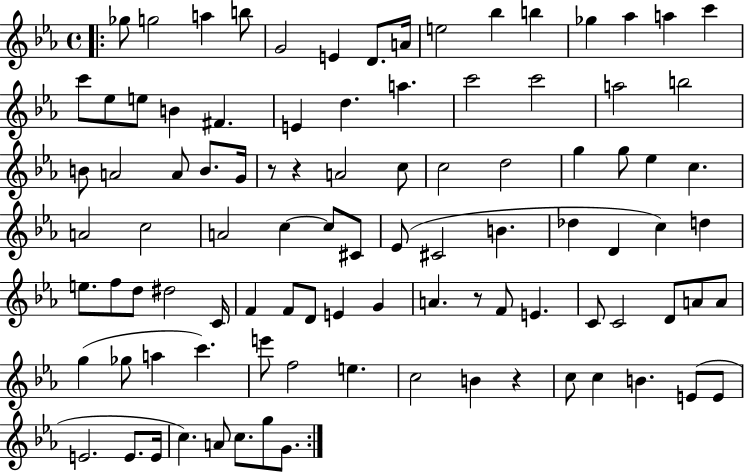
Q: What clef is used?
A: treble